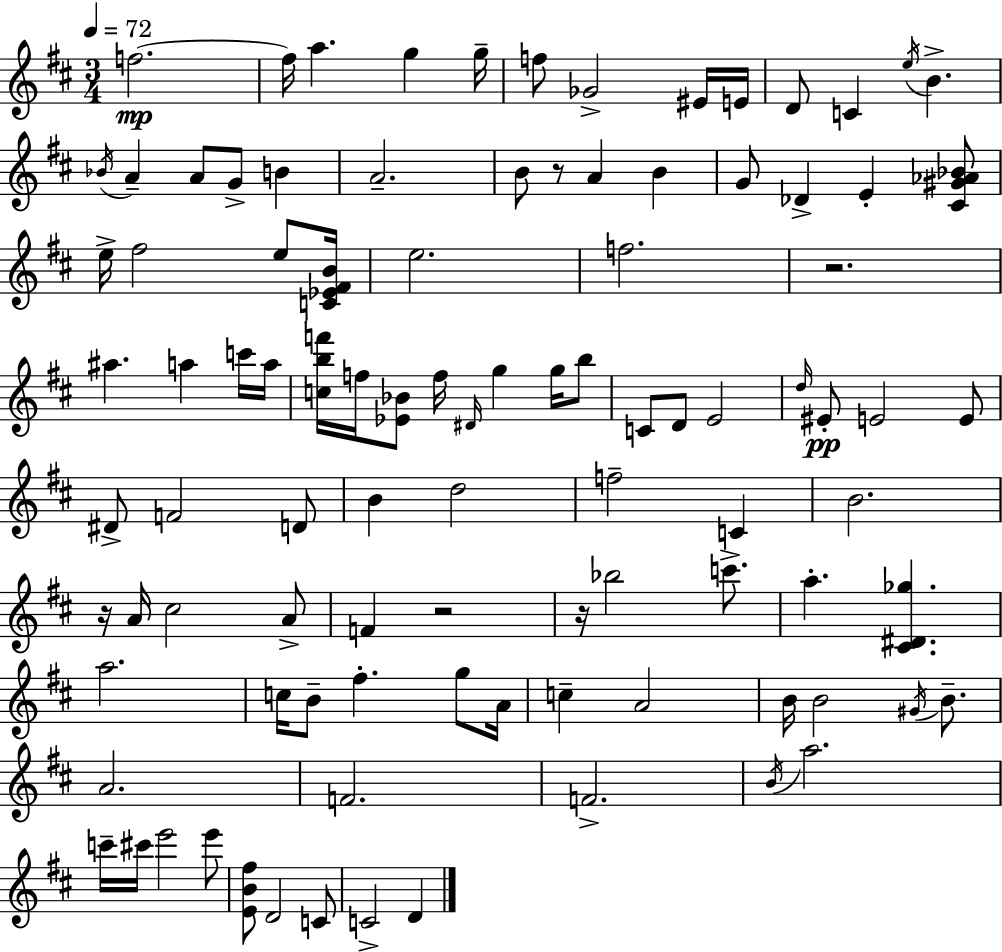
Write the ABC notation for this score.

X:1
T:
M:3/4
L:1/8
Q:1/4=72
K:D
!mp!=f6- | =f/2 a3 g2 !tenuto!g/2 | =f !accent!_G4 ^E/2 =E/2 | D =C2 {/e/2} !accent!B3 |
{/_B/2} !tenuto!A2 A !accent!G =B2 | !tenuto!A6 | B z A2 B2 | G !accent!_D2 .E2 [C^G_A_B] |
!accent!e/2 f4 e [=C_EFB]/2 | e6 | =f6 | z6 |
^a3 =a2 =c'/2 =a/2 | [=cb=f']/2 =f/2 [_E_B] =f/2 {^D/2} g2 g/2 =b | =C D E4 | {d/2} !pp!.^E =E4 =E |
!accent!^D =F4 =D | B2 d4 | !tenuto!=f4 =C2 | B6 |
z/2 A/2 c4 !accent!A | =F2 z4 | z/2 _b4 !accent!=c'3/2 | .a3 [C^D_g]3 |
a6 | =c/2 !tenuto!B .f3 g A/2 | !tenuto!=c2 A4 | B/2 B4 {/^G/2} !tenuto!B3/2 |
A6 | =F6 | !accent!=F6 | {/B/2} a6 |
!tenuto!=c'/2 ^c'/2 e'4 e' | [EBf] D4 =C | !accent!=C4 D2 |]